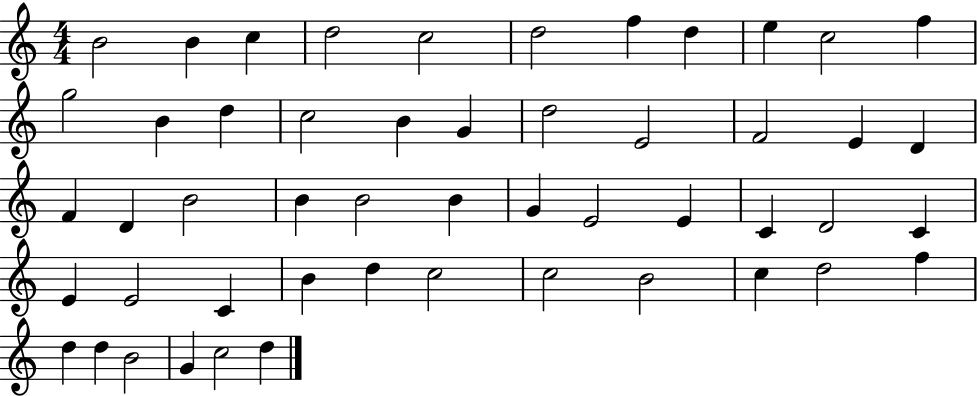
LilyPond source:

{
  \clef treble
  \numericTimeSignature
  \time 4/4
  \key c \major
  b'2 b'4 c''4 | d''2 c''2 | d''2 f''4 d''4 | e''4 c''2 f''4 | \break g''2 b'4 d''4 | c''2 b'4 g'4 | d''2 e'2 | f'2 e'4 d'4 | \break f'4 d'4 b'2 | b'4 b'2 b'4 | g'4 e'2 e'4 | c'4 d'2 c'4 | \break e'4 e'2 c'4 | b'4 d''4 c''2 | c''2 b'2 | c''4 d''2 f''4 | \break d''4 d''4 b'2 | g'4 c''2 d''4 | \bar "|."
}